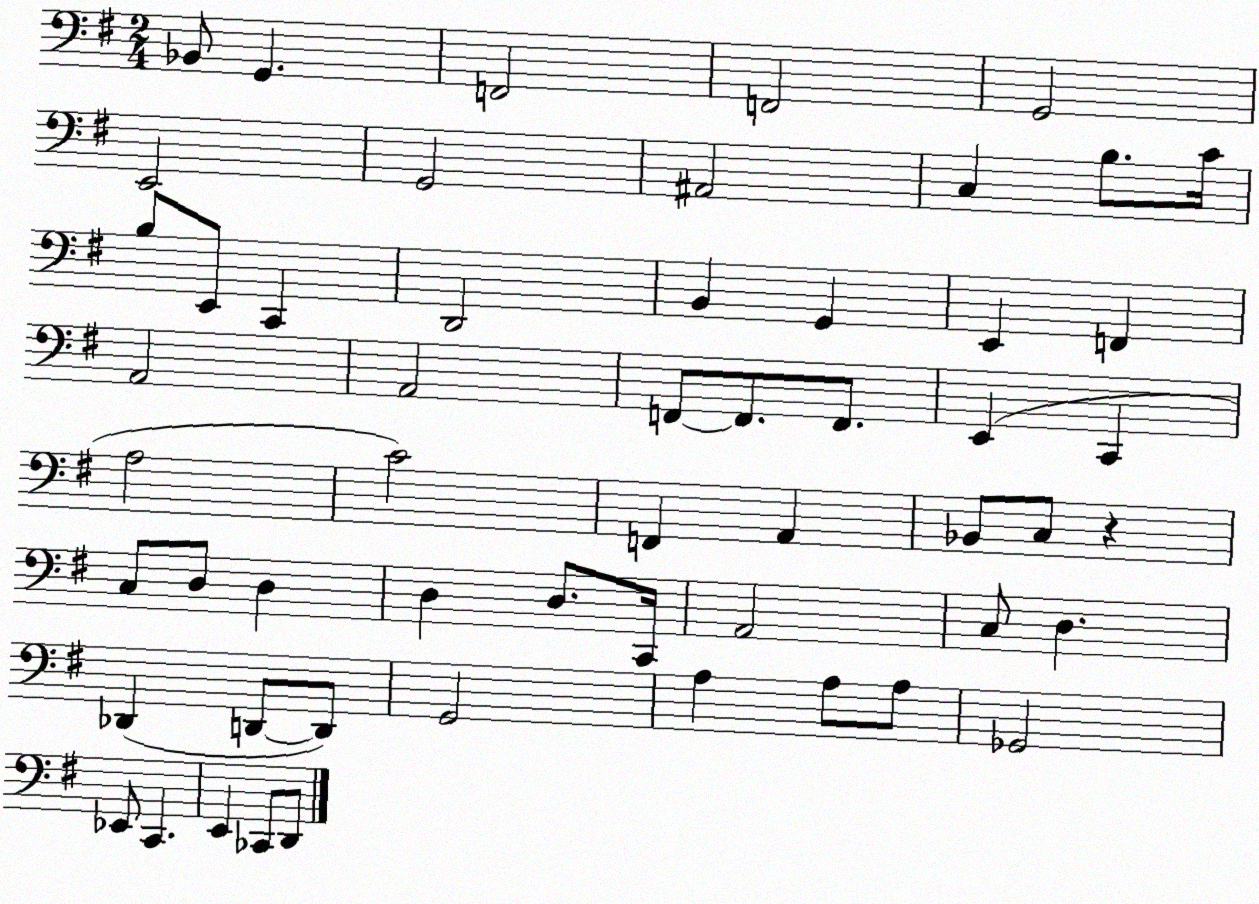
X:1
T:
M:2/4
L:1/8
K:G clef=bass
_B,, G,,3 | =F,,4 | =F,,4 | G,,4 |
E,,4 | G,,4 | ^A,,4 | C,2 B,3/2 C/2 |
B, E,, C,,2 | D,,4 | B,,2 G,,2 | E,,2 =F,,2 |
A,,4 | A,,4 | =F,,- =F,,3/2 =F,,3/2 | (E,,2 C,,2 |
A,4 | C4) | =F,,2 A,,2 | _B,, C, z2 |
C, D, D,2 | D,2 D,3/2 C,,/2 | A,,4 | C, D,3 |
(_D,,2 =D,,- =D,,) | G,,4 | A,2 A, A, | _G,,4 |
_E,, C,,3 | E,,2 _C,, D,, |]